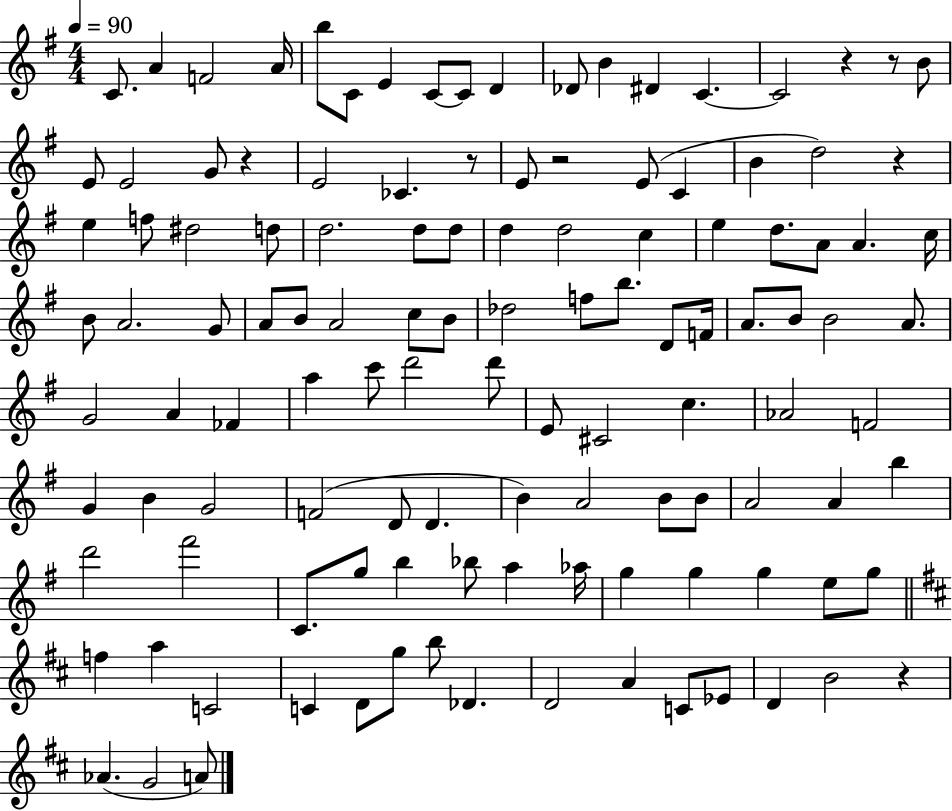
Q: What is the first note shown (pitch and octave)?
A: C4